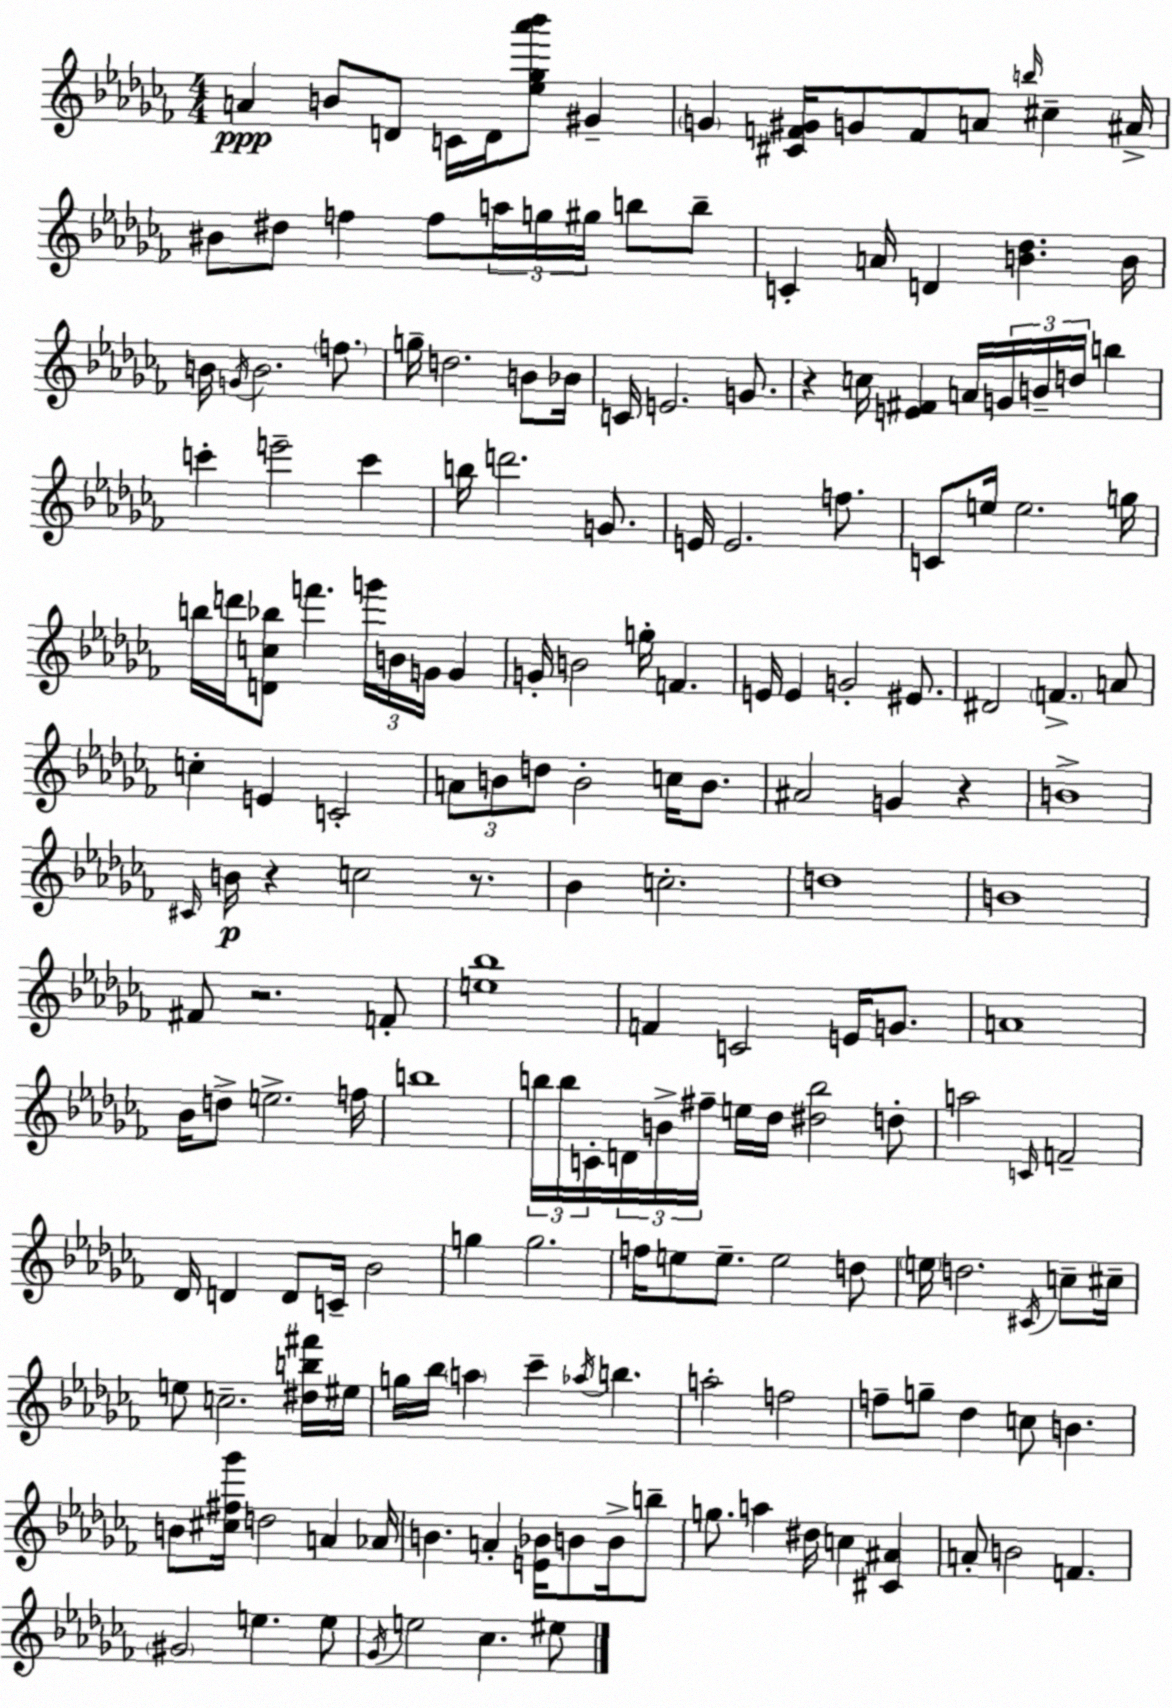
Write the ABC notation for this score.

X:1
T:
M:4/4
L:1/8
K:Abm
!ppp!=A2 =B =D =C/2 =D/2 [eg_a'_b'] !tenuto!^G2 | =G2 [^C=F^G]/2 =G =F =A {=b/2} !tenuto!^c2 !accent!^A/2 | ^B ^d =f2 =f (3=a/2 =g/2 ^g/2 =b !tenuto!=b | .=C2 =A/2 =D2 [=B_d]3 =B/2 |
=B/2 {/=G/2} =B6 =f3/2 | !tenuto!=g/2 =d6 =B _B/2 | =C/2 =E6 =G3/2 | z2 =c/2 [=E^F]2 =A/2 (3=G/2 !tenuto!=B/2 =d/2 =b2 |
.=c'2 !tenuto!=e'4 =c'2 | =b/2 =d'6 =G3/2 | =E/2 =E6 =f3/2 | =C =e/2 =e6 =g/2 |
=b/2 =d'/2 [=D=c_b] =f'3 (3=g'/2 =B/2 =G/2 =G2 | .=G/2 =B4 .=g/2 =F3 | =E/2 =E2 .=G4 ^E3/2 | ^D4 !accent!=F3 =A |
.=c2 =E2 .=C4 | (3=A =B =d .=B4 =c/2 =B3/2 | ^A4 =G2 z2 | !accent!=B8 |
{^C/2} !p!=B/2 z2 =c4 z3/2 | B2 .=c6 | =d8 | =B8 |
^F z6 .=F | [=eb]8 | =F2 =C4 =E/2 =G3/2 | =A8 |
B/2 !accent!=d !accent!=e6 =f/2 | =b8 | (3=b/2 =b/2 .=C/2 (3=D/2 !accent!=B/2 !tenuto!^f/2 =e/2 _d/2 [^d=b]4 .=d | =a4 {=C/2} !tenuto!=F4 |
D/2 =D2 =D !tenuto!=C/2 B4 | =g2 =g6 | =f/2 =e !tenuto!=e3/2 =e4 =d | =e/2 =d6 {/^C/2} !tenuto!=c !tenuto!^c/2 |
=e !tenuto!=c6 [^d=b^f']/2 ^e/2 | =g/2 b/2 =a2 !tenuto!c'2 {/_a/2} =b3 | .=a4 =f4 | !tenuto!=f !tenuto!=g d2 =c =B3 |
=B [^c^fg']/2 =d4 =A2 _A/2 | =B3 .=A2 [=E_B]/2 =B !accent!=B/2 !tenuto!=b | =g3/2 =a2 ^d/2 =c2 [^C^A]2 | .=A =B4 =F3 |
^G4 =e3 =e | {/G/2} =e4 c3 ^e |]